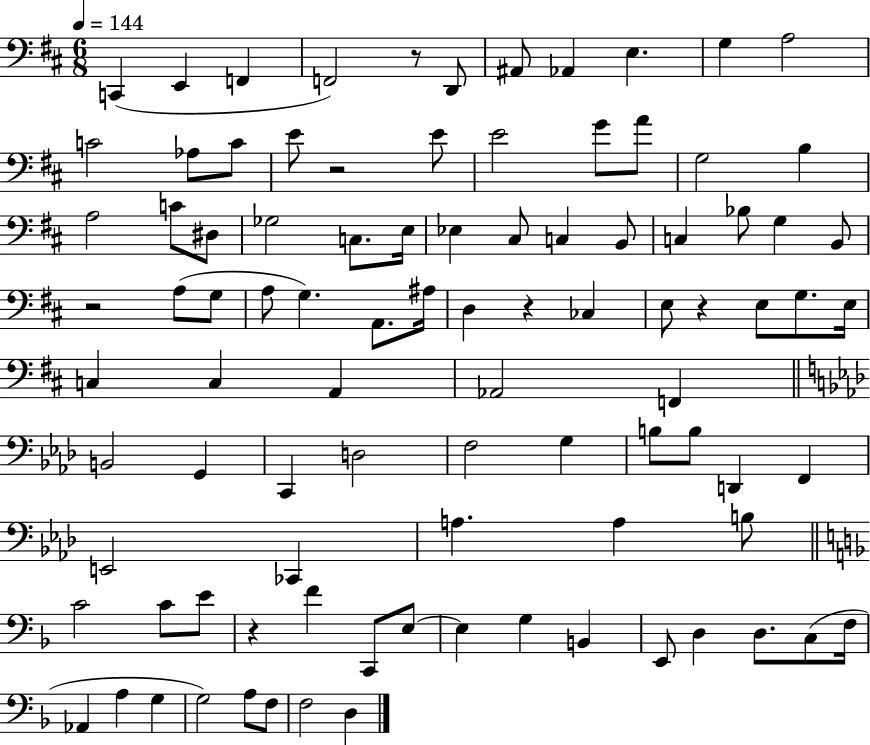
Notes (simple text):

C2/q E2/q F2/q F2/h R/e D2/e A#2/e Ab2/q E3/q. G3/q A3/h C4/h Ab3/e C4/e E4/e R/h E4/e E4/h G4/e A4/e G3/h B3/q A3/h C4/e D#3/e Gb3/h C3/e. E3/s Eb3/q C#3/e C3/q B2/e C3/q Bb3/e G3/q B2/e R/h A3/e G3/e A3/e G3/q. A2/e. A#3/s D3/q R/q Cb3/q E3/e R/q E3/e G3/e. E3/s C3/q C3/q A2/q Ab2/h F2/q B2/h G2/q C2/q D3/h F3/h G3/q B3/e B3/e D2/q F2/q E2/h Cb2/q A3/q. A3/q B3/e C4/h C4/e E4/e R/q F4/q C2/e E3/e E3/q G3/q B2/q E2/e D3/q D3/e. C3/e F3/s Ab2/q A3/q G3/q G3/h A3/e F3/e F3/h D3/q